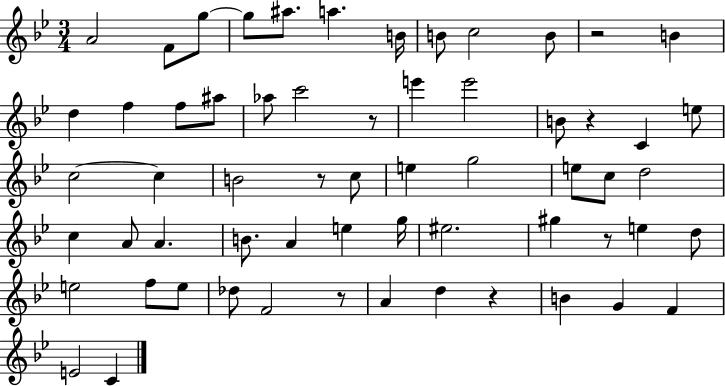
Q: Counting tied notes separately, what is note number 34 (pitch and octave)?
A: A4